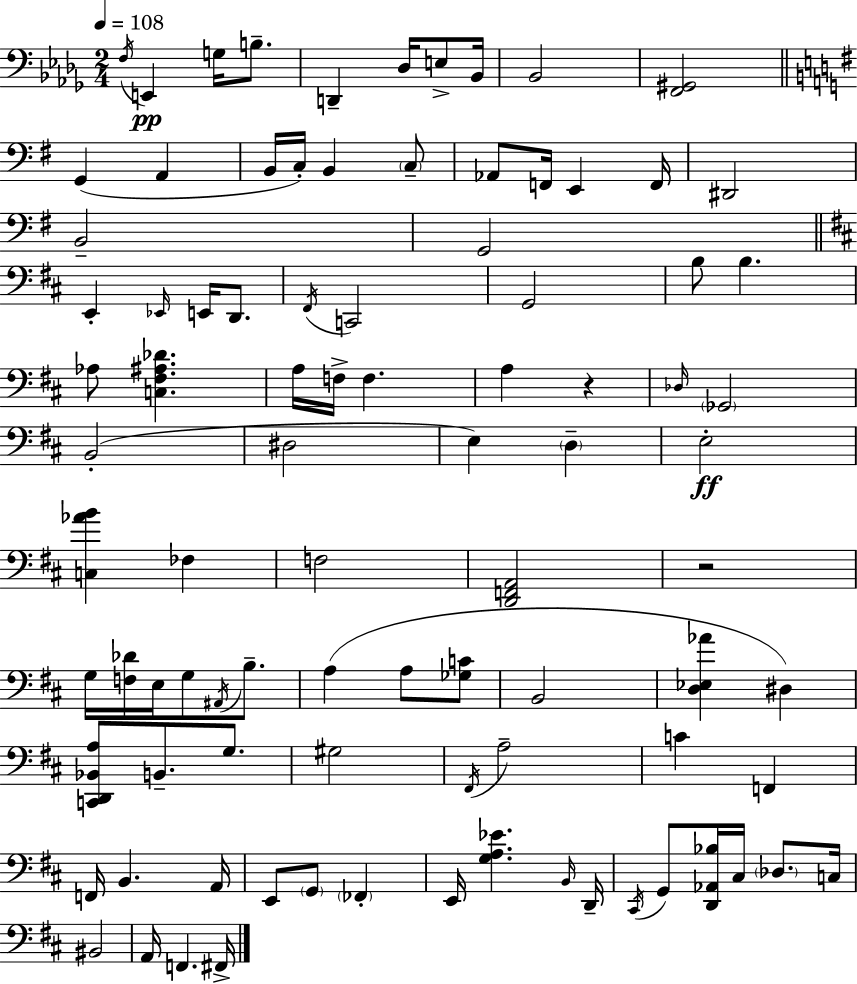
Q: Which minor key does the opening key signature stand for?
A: Bb minor